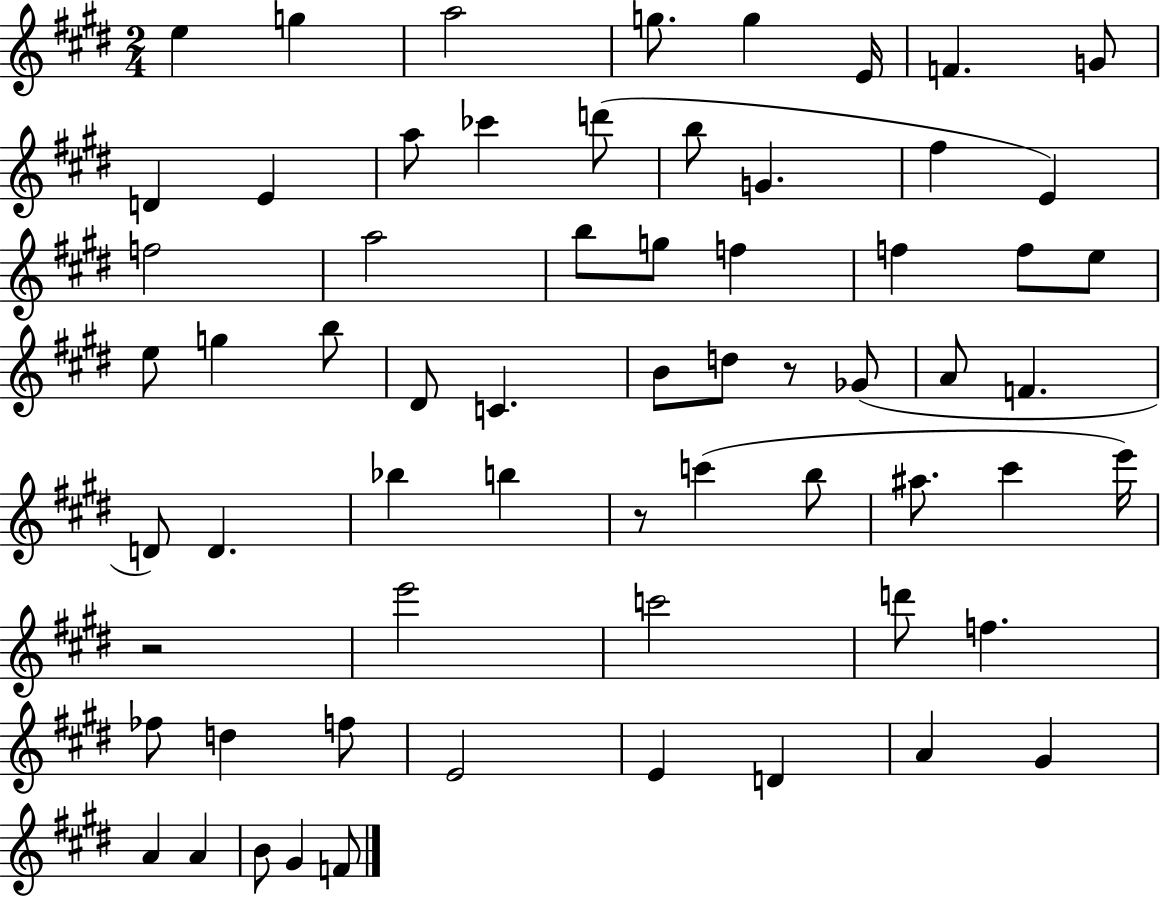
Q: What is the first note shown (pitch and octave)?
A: E5